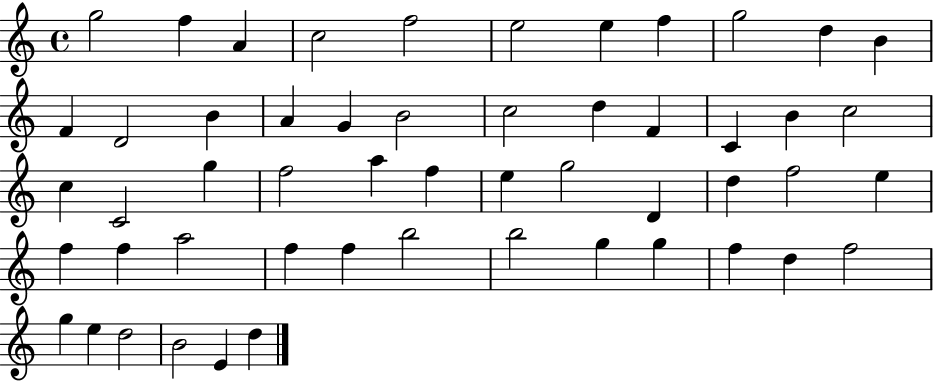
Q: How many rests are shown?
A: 0